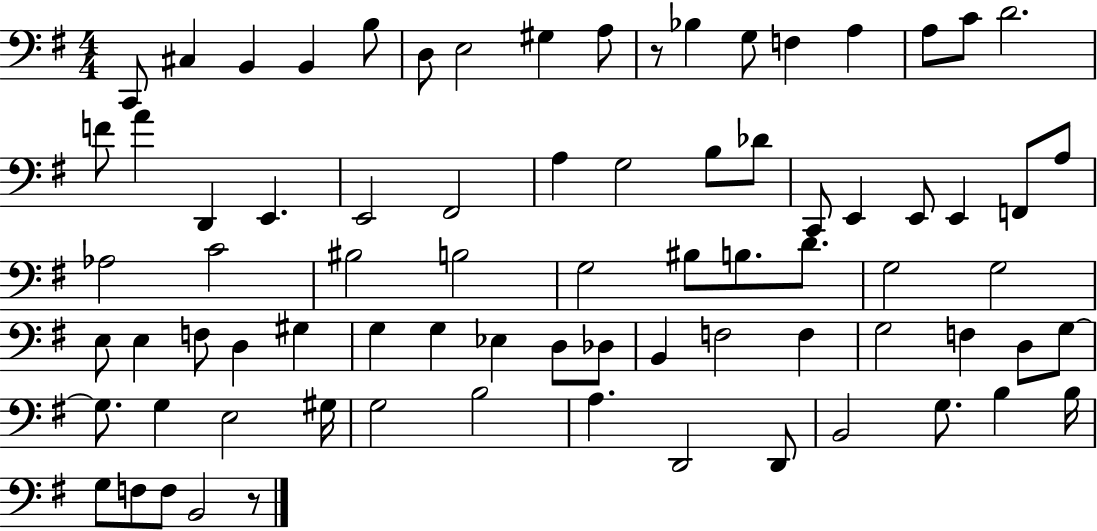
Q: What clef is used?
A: bass